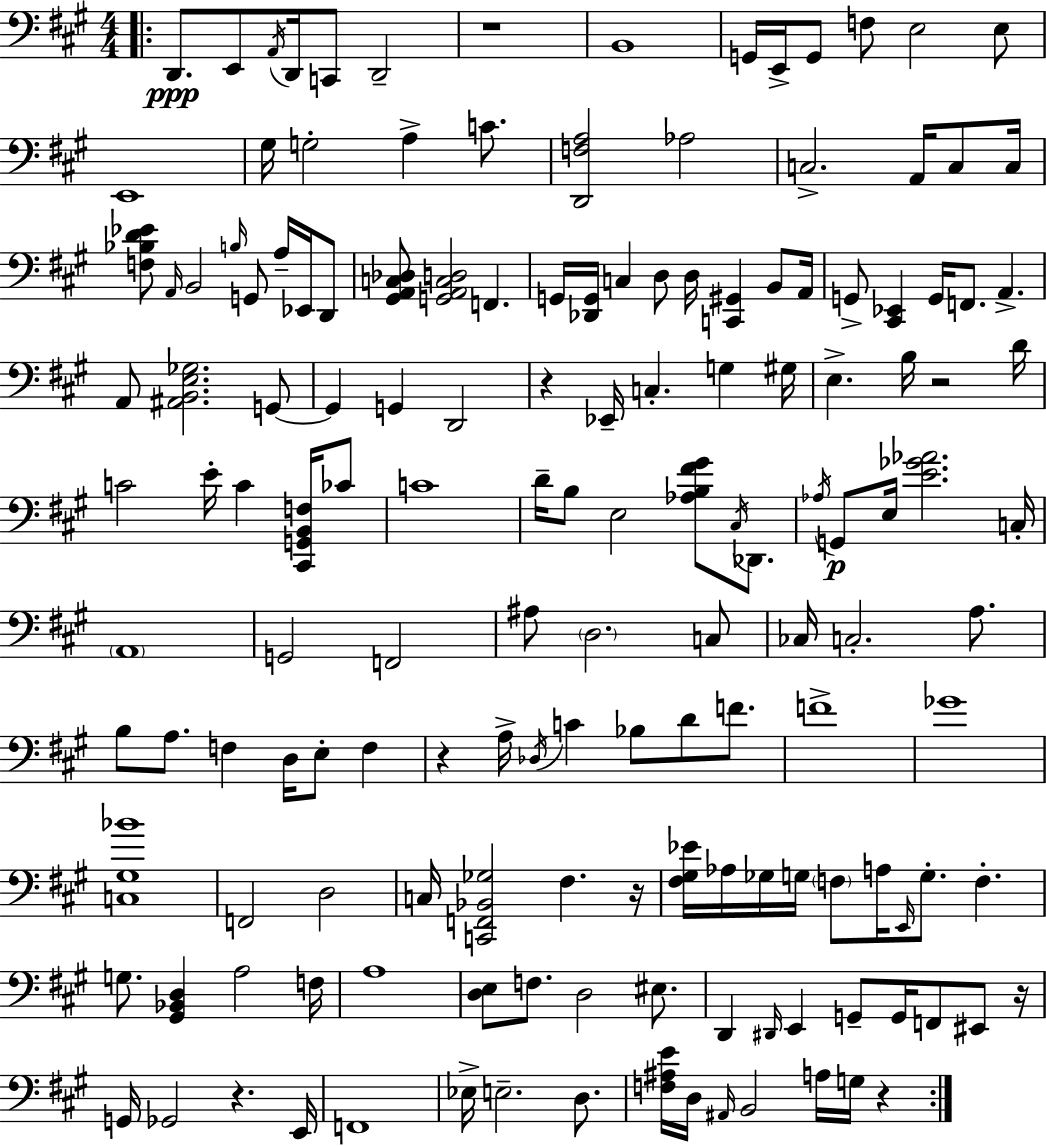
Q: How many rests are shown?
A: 8